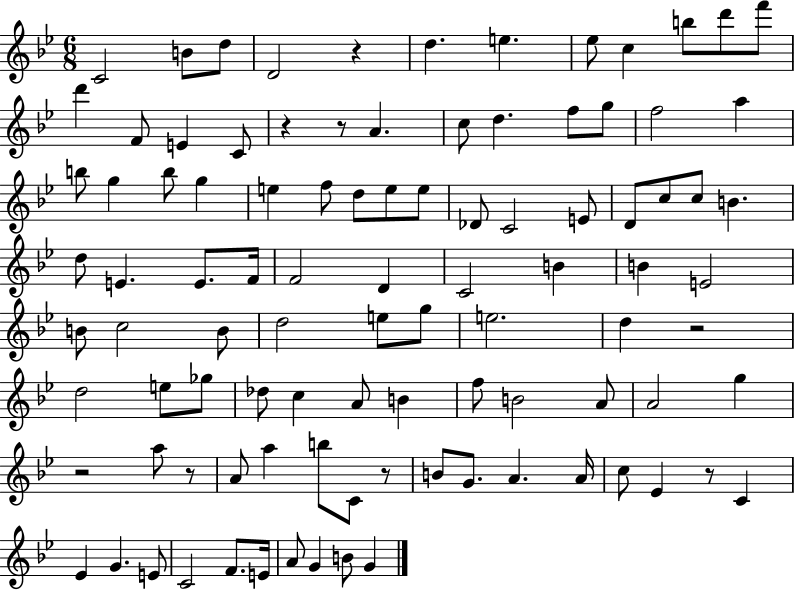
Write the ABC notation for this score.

X:1
T:
M:6/8
L:1/8
K:Bb
C4 =B d | D4 z2 | d3 =e3 | e c2 =b d' f' |
d'2 F =E2 C | z2 z A3 | c d3 f g | f4 a2 |
=b g2 =b g2 | =e2 f d =e =e | _D C4 =E | D c c =B3 |
d =E3 =E3/2 F/2 | F4 D2 | C4 =B2 | =B2 =E4 |
=B c4 =B | d4 =e g | =e6 | d2 z4 |
d4 =e _g | _d c2 A =B2 | f =B4 A | A4 g2 |
z4 a z | A a2 =b C z | =B G3/2 A3 A/2 | c E2 z C2 |
E2 G3 =E | C4 F3/2 =E/2 | A G2 =B G2 |]